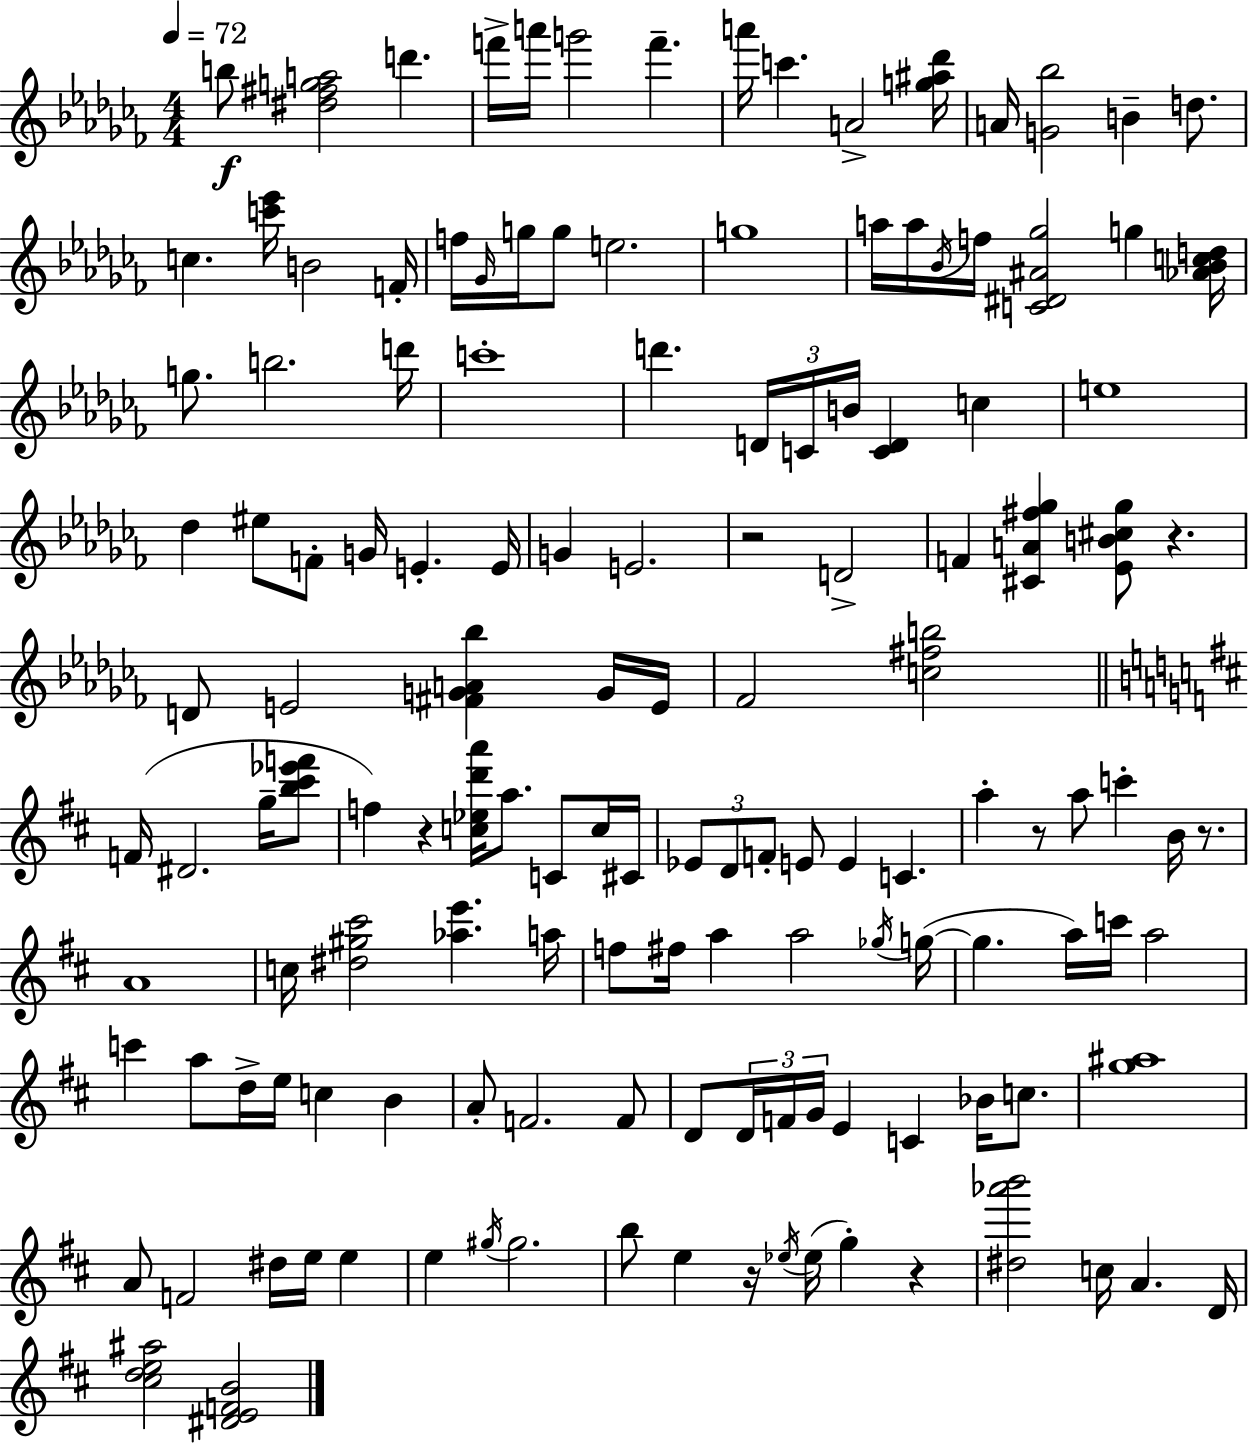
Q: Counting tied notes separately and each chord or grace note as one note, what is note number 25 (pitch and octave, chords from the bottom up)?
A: G5